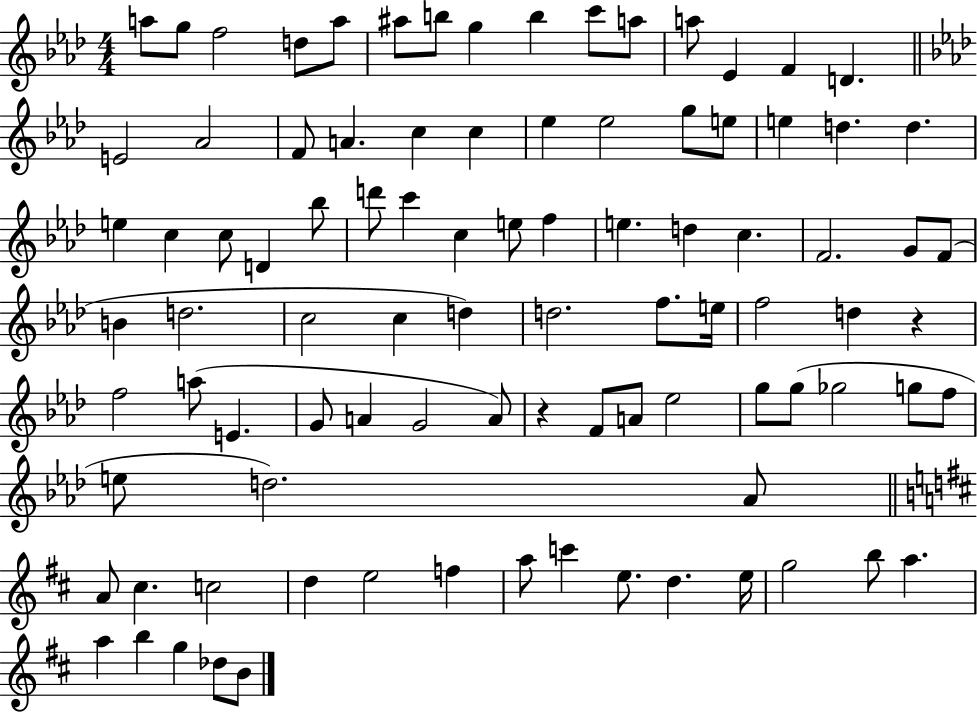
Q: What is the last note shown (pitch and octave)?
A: B4